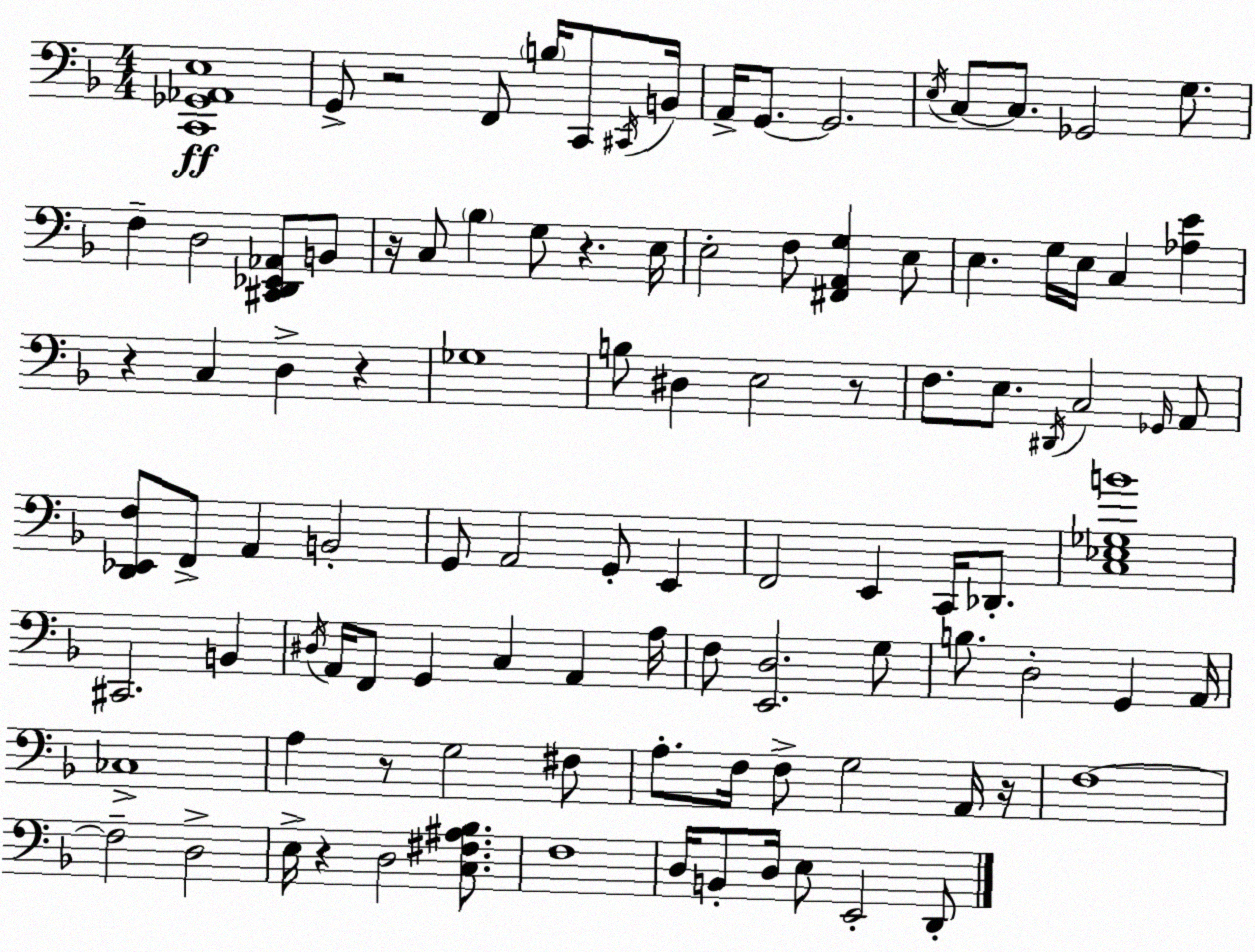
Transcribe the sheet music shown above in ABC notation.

X:1
T:
M:4/4
L:1/8
K:F clef=bass
!ff![C,,_G,,_A,,E,]8 | !accent!G,, z4 F,, =B,/2 C,, {/^C,,/2} =B,,/2 | !accent!A,,/2 G,,3/2- G,,6 | {/E,/2} C,- C,3/2 _G,,4 =G,3/2 |
!tenuto!F,2 D,4 [^C,,D,,_E,,_A,,] =B,, | z/2 C, B,2 G, z3 E,/2 | .E,4 F, [^F,,A,,G,]2 E, | E,3 G,/2 E,/2 C,2 [_A,E]2 |
z2 C,2 !accent!D,2 z2 | _G,8 | =B, ^D,2 E,4 z | F,3/2 E,3/2 {/^D,,/2} C,4 {_G,,/2} A,, |
[D,,_E,,F,] !accent!F,, A,,2 .=B,,4 | G,, A,,4 .G,, E,,2 | F,,4 E,,2 C,,/2 ._D,,3/2 | [C,_E,_G,=B]8 |
^C,,6 =B,,2 | {/^D,/2} A,,/2 F,, G,,2 C,2 A,,2 A,/2 | F, [E,,D,]6 G, | =B,3/2 .D,4 G,,2 A,,/2 |
!accent!_C,8 | A,2 z G,4 ^F, | .A,3/2 F,/2 !accent!F, G,4 A,,/2 z/2 | F,8- |
!tenuto!F,4 !accent!D,4 | !accent!E,/2 z2 D,4 [C,^F,^A,B,]3/2 | F,8 | D,/2 .=B,, D,/2 E, .E,,4 .D,, |]